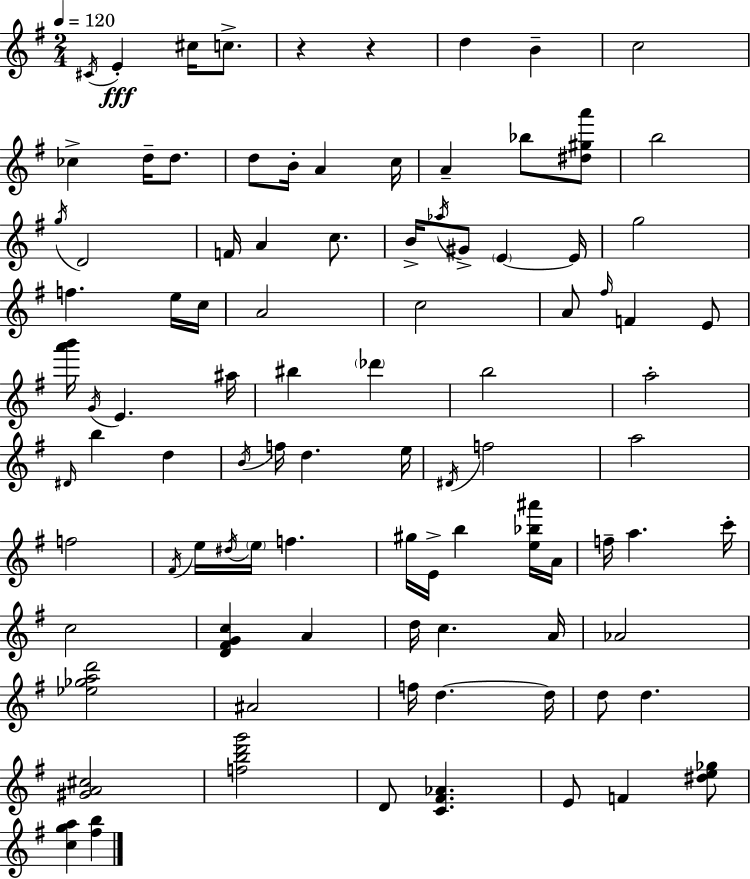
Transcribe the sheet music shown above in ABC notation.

X:1
T:
M:2/4
L:1/8
Q:1/4=120
K:G
{/^C/2} !fff!.E2 ^c/2 !accent!=c3/2 | z2 z2 | d2 !tenuto!B2 | c4 |
!accent!_c2 !tenuto!d/2 d3/2 | d .B/2 A2 c/2 | !tenuto!A2 _b [^d^ga'] | b4 |
{/g/2} D4 | =F/2 A2 c3/2 | !accent!B/2 {/_a/2} !accent!^G E2- E/2 | g4 |
=f3 e/2 c/2 | A4 | c4 | A {f/2} =F2 E |
[a'b']/2 {/G/2} E3 ^a/2 | ^b2 _d'2 | b4 | .a4 |
{^D/2} b2 =d2 | {/B/2} =f/2 d3 e/2 | {/^D/2} =f4 | a4 |
=f4 | {/F/2} e/2 {/^d/2} e/2 =f3 | ^g/2 !accent!E/2 b2 [e_b^a']/2 =A/2 | !tenuto!=f/2 a3 .c'/2 |
c4 | [DFGc]2 A2 | d/2 c3 A/2 | _A4 |
[_e_gad']4 | ^A4 | =f/2 d3- d/2 | d d3 |
[^GA^c]4 | [=fbd'g']4 | D [CF_A]3 | E =F2 [^de_g] |
[cga]2 [fb]2 |]